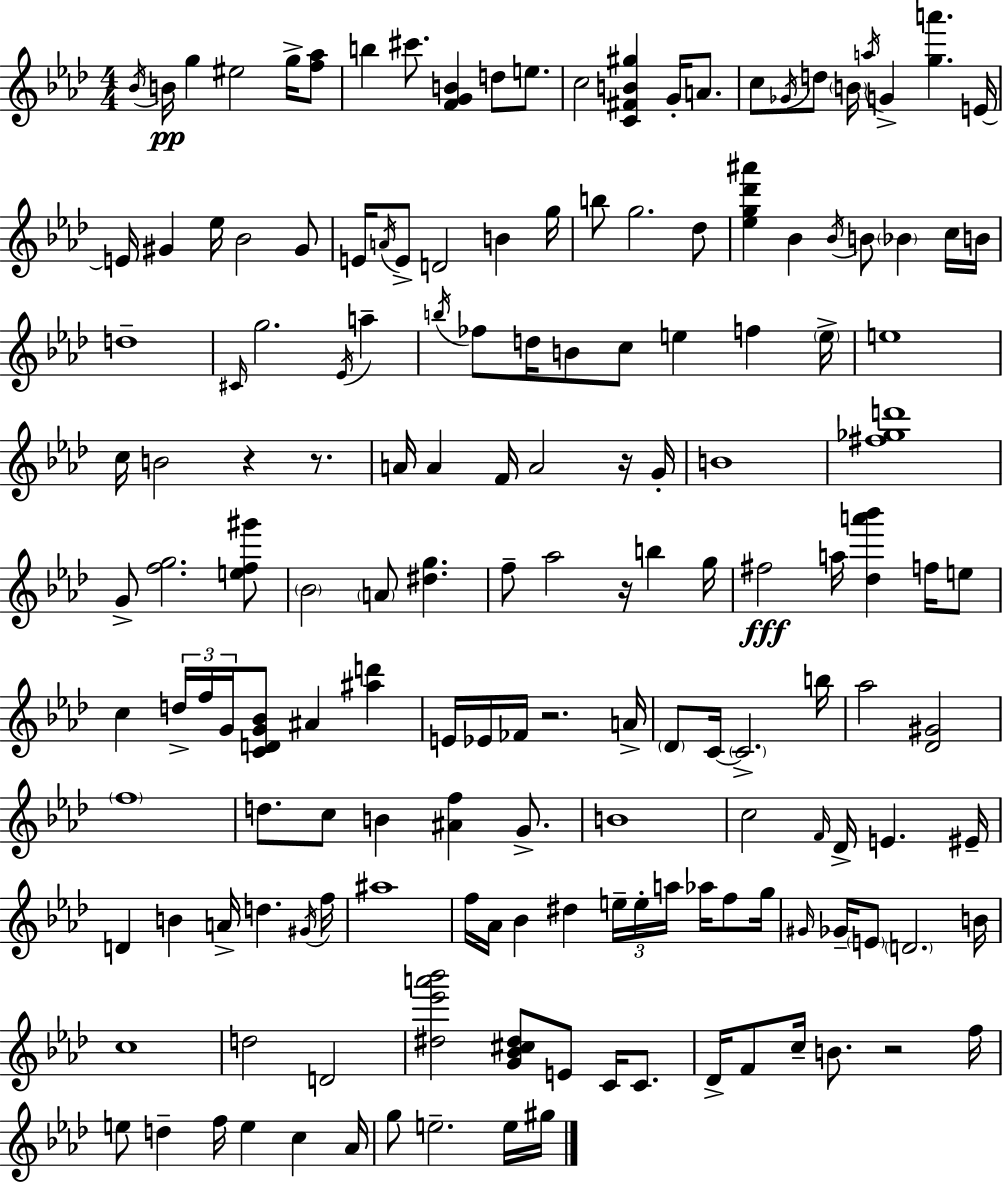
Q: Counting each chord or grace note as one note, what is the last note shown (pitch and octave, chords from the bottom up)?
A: G#5